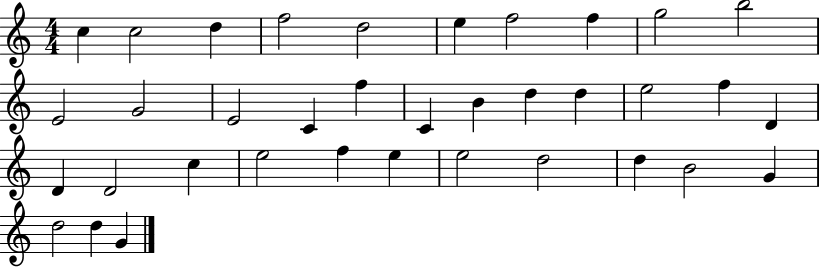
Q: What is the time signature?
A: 4/4